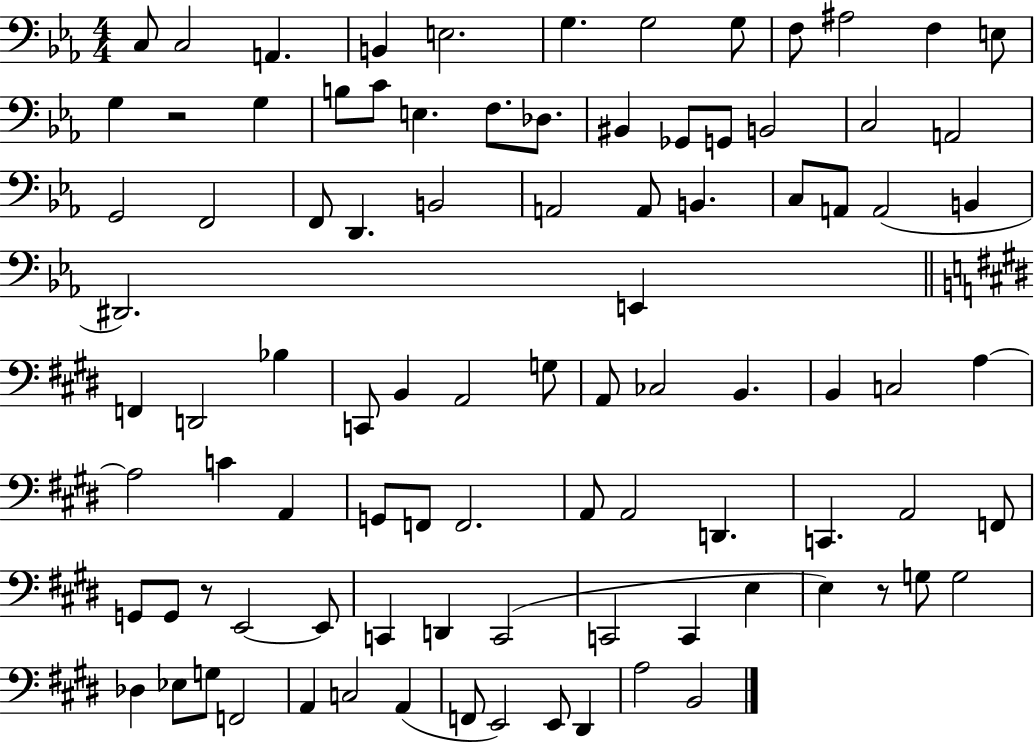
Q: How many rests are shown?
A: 3